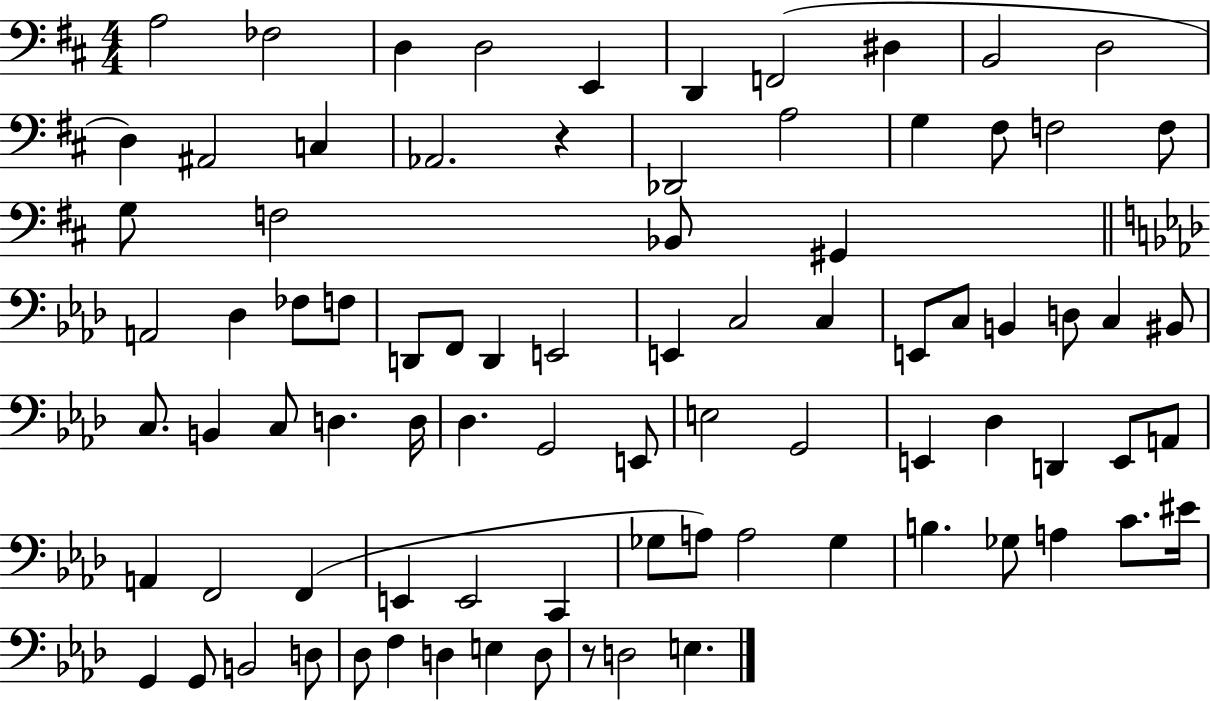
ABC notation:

X:1
T:
M:4/4
L:1/8
K:D clef=bass
A,4 _F,4 | D,2 D,4 E,,2 | D,,2 (=F,,4 ^D,2 | B,,4 D,4 |
D,2) ^A,,4 =C,2 | _A,,6 z2 | _D,,4 A,4 | G,2 F, =F,4 =F, |
G, =F,4 _B,, ^G,,2 ||
K:Fm clef=bass
=A,,4 D,2 _F, =F, | =D,, F,, =D,,2 =E,,4 | =E,,2 C,4 C,2 | =E,, C, =B,,2 =D, C,2 ^B,, |
C,3/2 =B,,2 C, =D,3 =D,/2 | D,3 G,,4 =E,, | =E,4 G,,4 | =E,,2 D,2 =D,,2 =E,, =A,, |
=A,,2 F,,4 (F,,2 | =E,,2 =E,,4 C,,2 | _G, =A,) =A,4 _G,2 | =B,3 _G, =A,2 C3/2 ^E/2 |
G,,2 G,, =B,,4 =D, | D, F,2 =D,2 =E,2 =D, | z =D,4 =E,3 |]